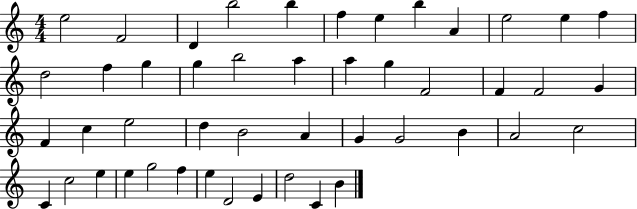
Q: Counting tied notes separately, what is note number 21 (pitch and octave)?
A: F4